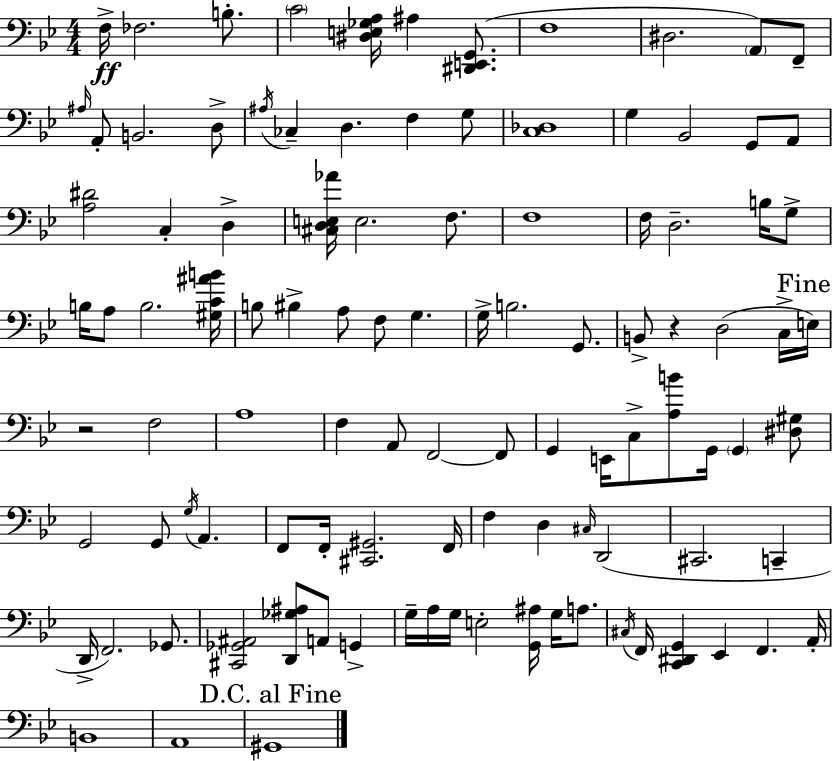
F3/s Fb3/h. B3/e. C4/h [D#3,E3,Gb3,A3]/s A#3/q [D#2,E2,G2]/e. F3/w D#3/h. A2/e F2/e {A#3/s} A2/e B2/h. D3/e {A#3/s} Cb3/q D3/q. F3/q G3/e [C3,Db3]/w G3/q Bb2/h G2/e A2/e [A3,D#4]/h C3/q D3/q [C#3,D3,E3,Ab4]/s E3/h. F3/e. F3/w F3/s D3/h. B3/s G3/e B3/s A3/e B3/h. [G#3,C4,A#4,B4]/s B3/e B#3/q A3/e F3/e G3/q. G3/s B3/h. G2/e. B2/e R/q D3/h C3/s E3/s R/h F3/h A3/w F3/q A2/e F2/h F2/e G2/q E2/s C3/e [A3,B4]/e G2/s G2/q [D#3,G#3]/e G2/h G2/e {G3/s} A2/q. F2/e F2/s [C#2,G#2]/h. F2/s F3/q D3/q {C#3/s} D2/h C#2/h. C2/q D2/s F2/h. Gb2/e. [C#2,Gb2,A#2]/h [D2,Gb3,A#3]/e A2/e G2/q G3/s A3/s G3/s E3/h [G2,A#3]/s G3/s A3/e. {C#3/s} F2/s [C2,D#2,G2]/q Eb2/q F2/q. A2/s B2/w A2/w G#2/w